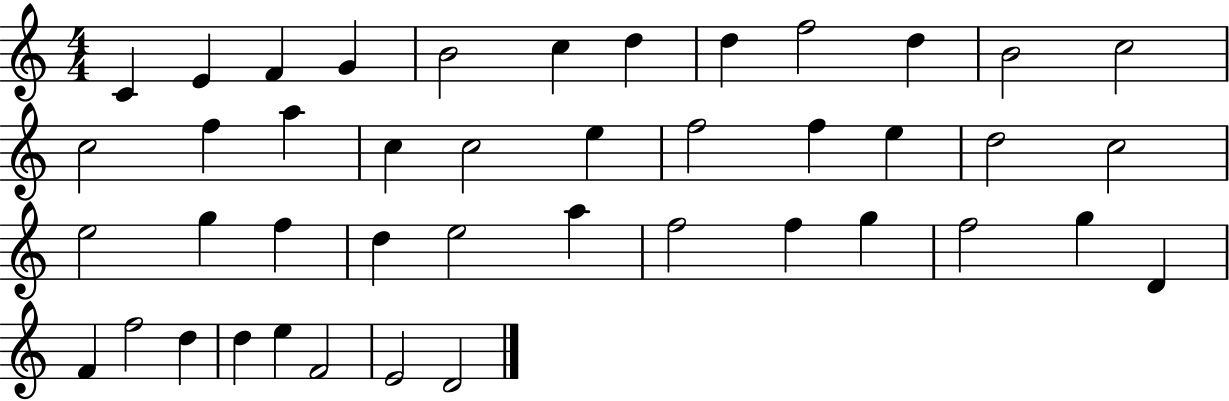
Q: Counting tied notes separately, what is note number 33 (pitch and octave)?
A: F5